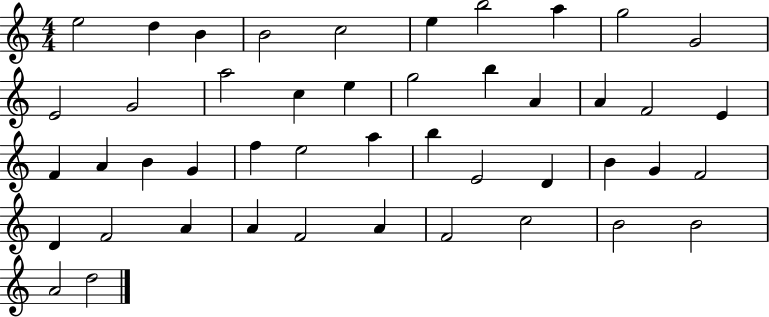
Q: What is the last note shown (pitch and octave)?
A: D5